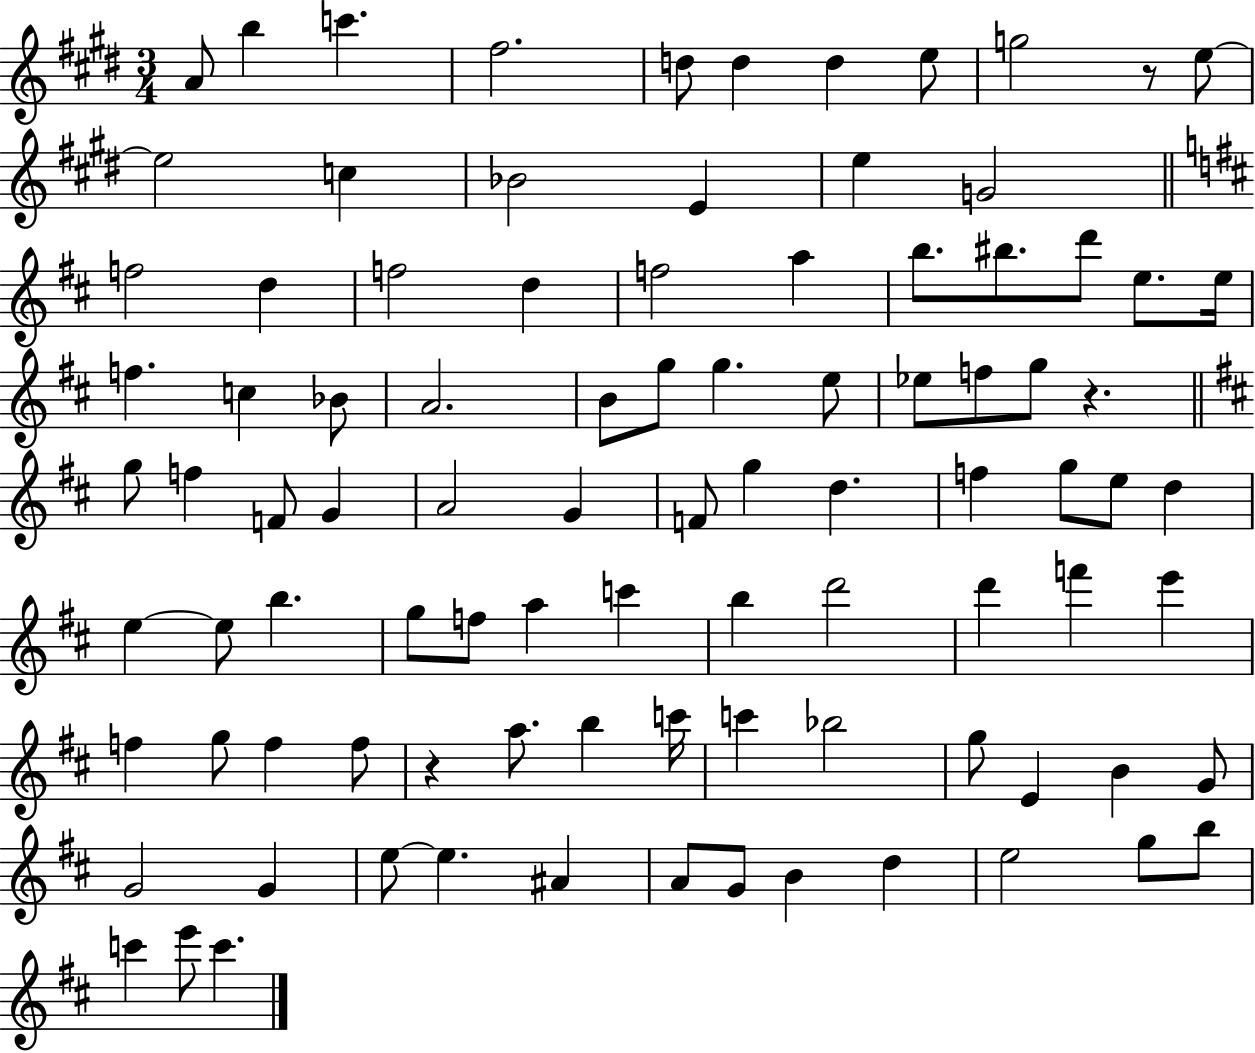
A4/e B5/q C6/q. F#5/h. D5/e D5/q D5/q E5/e G5/h R/e E5/e E5/h C5/q Bb4/h E4/q E5/q G4/h F5/h D5/q F5/h D5/q F5/h A5/q B5/e. B#5/e. D6/e E5/e. E5/s F5/q. C5/q Bb4/e A4/h. B4/e G5/e G5/q. E5/e Eb5/e F5/e G5/e R/q. G5/e F5/q F4/e G4/q A4/h G4/q F4/e G5/q D5/q. F5/q G5/e E5/e D5/q E5/q E5/e B5/q. G5/e F5/e A5/q C6/q B5/q D6/h D6/q F6/q E6/q F5/q G5/e F5/q F5/e R/q A5/e. B5/q C6/s C6/q Bb5/h G5/e E4/q B4/q G4/e G4/h G4/q E5/e E5/q. A#4/q A4/e G4/e B4/q D5/q E5/h G5/e B5/e C6/q E6/e C6/q.